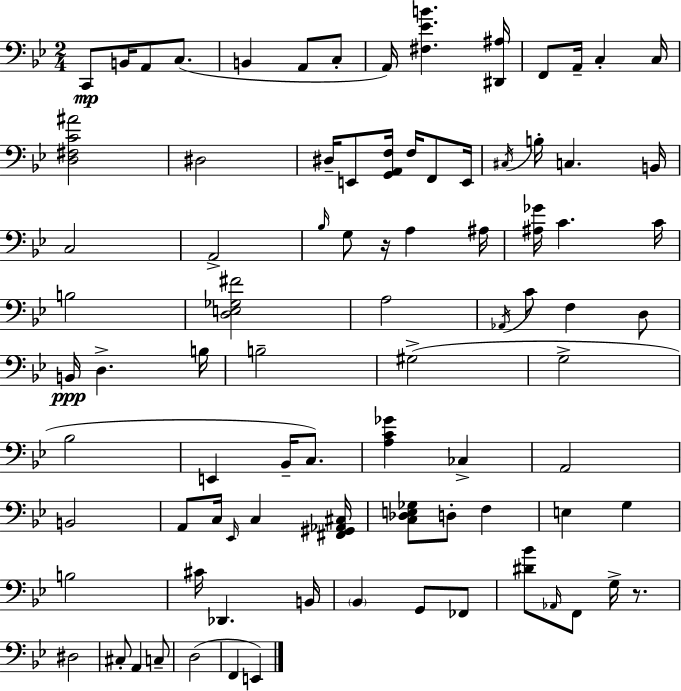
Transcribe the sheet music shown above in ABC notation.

X:1
T:
M:2/4
L:1/8
K:Gm clef=bass
!mp!C,, =B,,/2 A,, (C,3/2 | =B,,2 A,, .C, | A,,/2) [^F,E=B]3 [^D,,^A,]/2 | F,, !tenuto!A,,/2 .C,2 C,/2 |
[D,^F,C^A]4 | ^D,4 | !tenuto!^D,/2 =E,, [G,,A,,F,]/2 F,/2 F,, =E,,/2 | {/^C,/2} .=B,/2 =C,3 =B,,/2 |
C,4 | !accent!A,,4 | {B,/2} G, z/2 A,2 ^A,/2 | [^A,_G]/2 C3 C/2 |
=B,4 | [D,=E,_G,^F]4 | A,4 | {/_A,,/2} C F,2 D, |
!ppp!=B,,/2 !accent!D,3 =B,/2 | !tenuto!=B,4 | (!accent!^G,4 | !accent!G,4 |
B,4 | =E,,2 !tenuto!B,,/2 C,3/2) | [A,C_G]2 !accent!_C,2 | A,,4 |
=B,,4 | A,, C,/2 {E,,/2} C,2 [^F,,^G,,_A,,^C,]/2 | [C,_D,=E,_G,] .=D, F,2 | =E,2 G,2 |
=B,4 | ^C/2 _D,,3 =B,,/2 | B,,2 G,, _F,, | [^DB] {_A,,/2} F,, !accent!G,/2 z3/2 |
^D,4 | .^C, A,,2 !tenuto!=C, | (D,4 | F,,2 =E,,2) |]